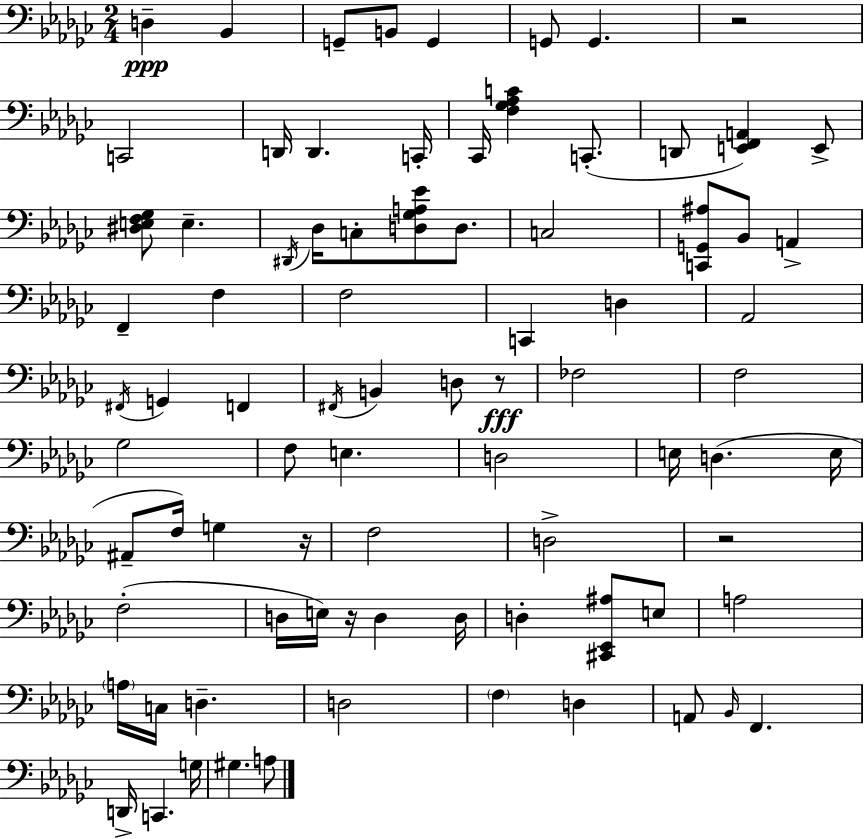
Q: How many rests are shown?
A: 5